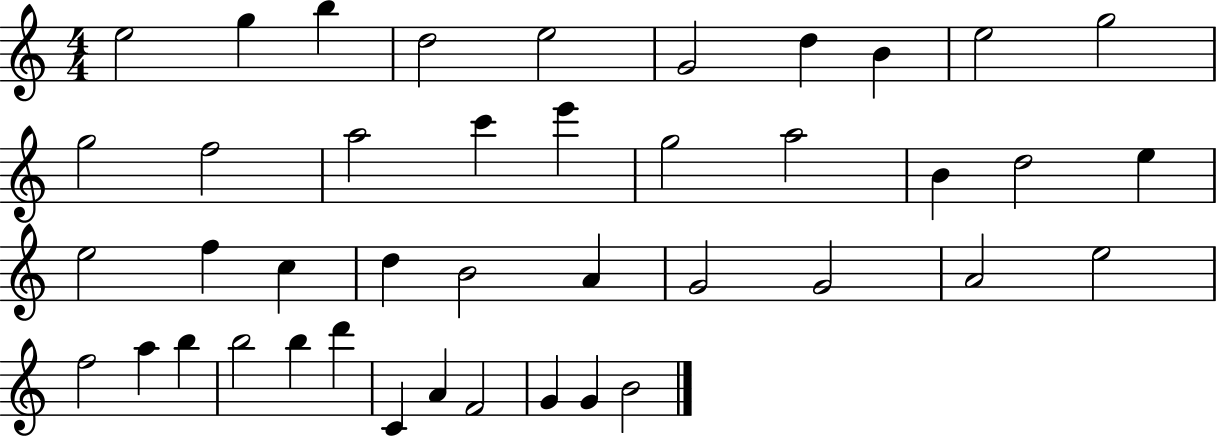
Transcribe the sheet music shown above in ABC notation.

X:1
T:
M:4/4
L:1/8
K:C
e4 g2 b2 | d4 e4 | G4 d2 B2 | e4 g4 |
g4 f4 | a4 c'2 e'2 | g4 a4 | B2 d4 e2 |
e4 f2 c2 | d2 B4 A2 | G4 G4 | A4 e4 |
f4 a2 b2 | b4 b2 d'2 | C2 A2 F4 | G2 G2 B4 |]